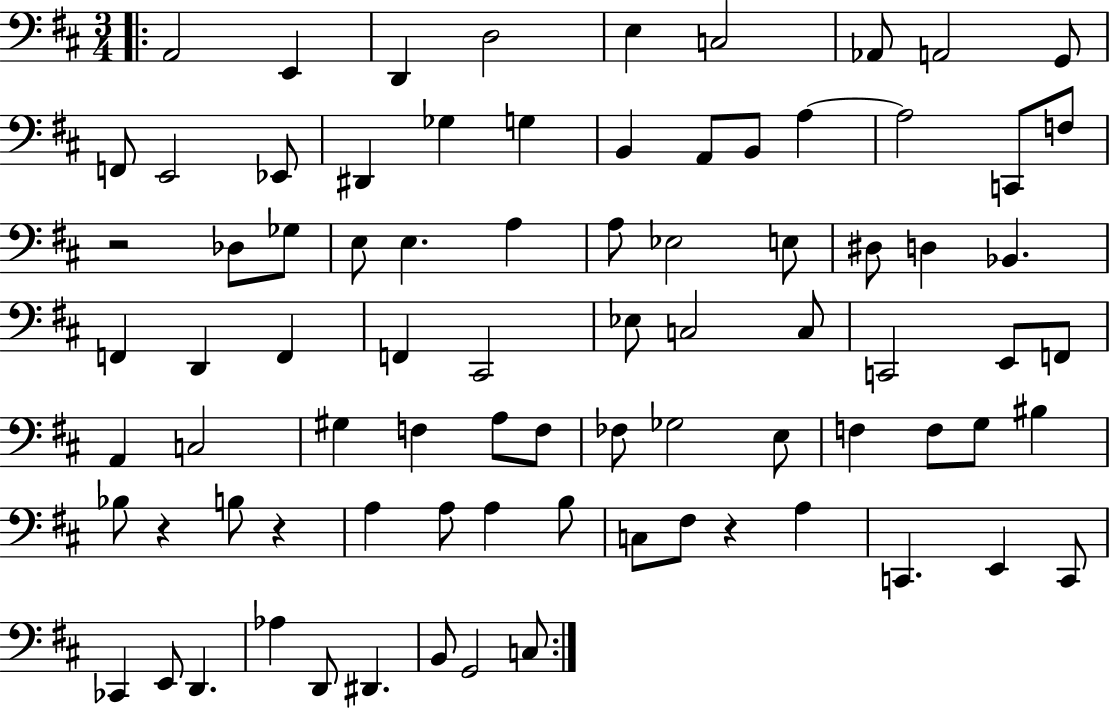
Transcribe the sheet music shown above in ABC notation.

X:1
T:
M:3/4
L:1/8
K:D clef=bass
|: A,,4 E,,2 | D,,2 D,4 | E,2 =C,4 | _A,, =A,,4 G,, |
=F,, E,,4 _E,, | ^D,,2 _G,2 =G,2 | B,,2 A,, B,, A,2- | A,4 =C,, =F, |
z4 _D, _G, | E, E,3 A,2 | A, _E,4 =E, | ^D, =D,2 _B,,3 |
=F,,2 D,,2 =F,,2 | =F,,2 C,,4 | _E, =C,4 =C, | =C,,4 E,, =F,, |
A,,2 =C,4 | ^G,2 =F,2 A, =F, | _F, _G,4 E, | =F,2 =F, G, ^B,2 |
_B, z2 =B, z2 | A,2 A, A,2 B, | =C, F, z2 A,2 | =C,,3 E,,2 =C,, |
_C,,2 E,, D,,3 | _A,2 D,, ^D,,3 | B,, G,,4 =C, :|